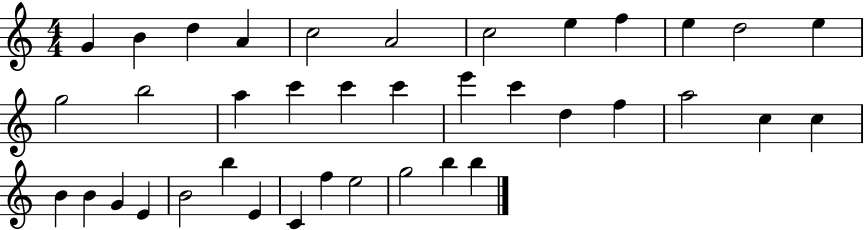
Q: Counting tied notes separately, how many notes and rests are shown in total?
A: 38